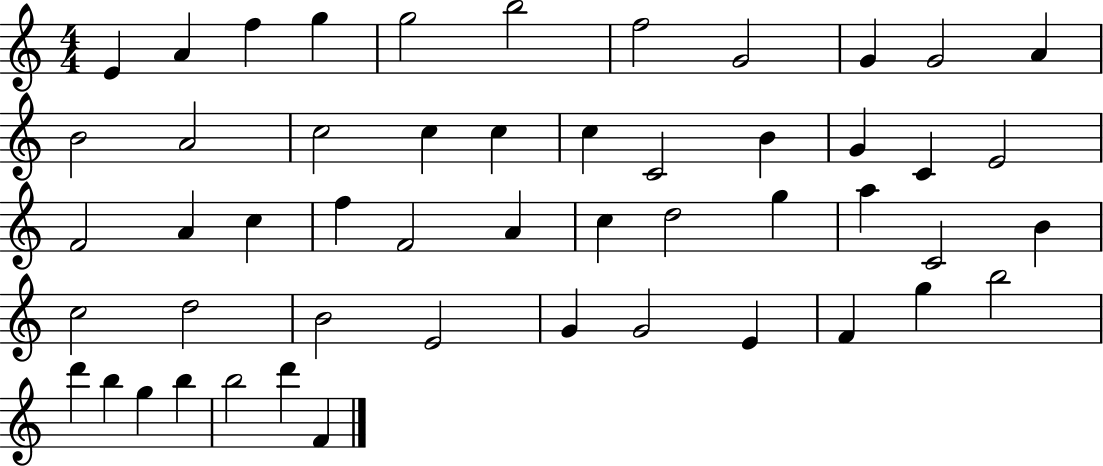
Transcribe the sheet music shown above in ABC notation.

X:1
T:
M:4/4
L:1/8
K:C
E2 A2 f2 g2 | g4 b4 | f4 G4 | G2 G4 A2 |
B4 A4 | c4 c2 c2 | c2 C4 B2 | G2 C2 E4 |
F4 A2 c2 | f2 F4 A2 | c2 d4 g2 | a2 C4 B2 |
c4 d4 | B4 E4 | G2 G4 E2 | F2 g2 b4 |
d'2 b2 g2 b2 | b4 d'2 F2 |]